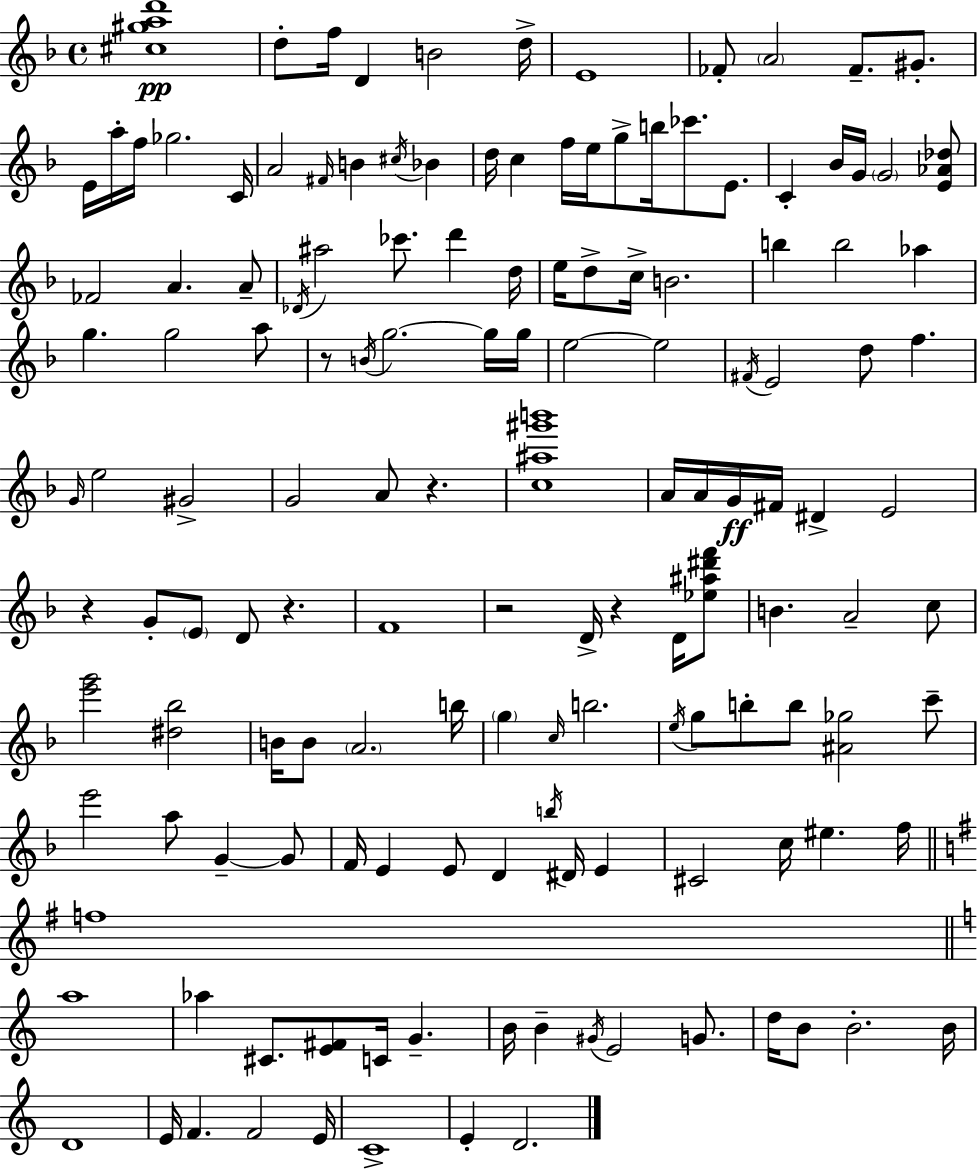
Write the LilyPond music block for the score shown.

{
  \clef treble
  \time 4/4
  \defaultTimeSignature
  \key f \major
  <cis'' gis'' a'' d'''>1\pp | d''8-. f''16 d'4 b'2 d''16-> | e'1 | fes'8-. \parenthesize a'2 fes'8.-- gis'8.-. | \break e'16 a''16-. f''16 ges''2. c'16 | a'2 \grace { fis'16 } b'4 \acciaccatura { cis''16 } bes'4 | d''16 c''4 f''16 e''16 g''8-> b''16 ces'''8. e'8. | c'4-. bes'16 g'16 \parenthesize g'2 <e' aes' des''>8 | \break fes'2 a'4. a'8-- | \acciaccatura { des'16 } ais''2 ces'''8. d'''4 d''16 | e''16 d''8-> c''16-> b'2. | b''4 b''2 aes''4 | \break g''4. g''2 a''8 | r8 \acciaccatura { b'16 } g''2.~ g''16 g''16 | e''2~ e''2 | \acciaccatura { fis'16 } e'2 d''8 f''4. | \break \grace { g'16 } e''2 gis'2-> | g'2 a'8 r4. | <c'' ais'' gis''' b'''>1 | a'16 a'16 g'16\ff fis'16 dis'4-> e'2 | \break r4 g'8-. \parenthesize e'8 d'8 r4. | f'1 | r2 d'16-> r4 d'16 <ees'' ais'' dis''' f'''>8 | b'4. a'2-- c''8 | \break <e''' g'''>2 <dis'' bes''>2 | b'16 b'8 \parenthesize a'2. b''16 | \parenthesize g''4 \grace { c''16 } b''2. | \acciaccatura { e''16 } g''8 b''8-. b''8 <ais' ges''>2 c'''8-- | \break e'''2 a''8 g'4--~ g'8 | f'16 e'4 e'8 d'4 \acciaccatura { b''16 } dis'16 e'4 | cis'2 c''16 eis''4. f''16 | \bar "||" \break \key g \major f''1 | \bar "||" \break \key a \minor a''1 | aes''4 cis'8. <e' fis'>8 c'16 g'4.-- | b'16 b'4-- \acciaccatura { gis'16 } e'2 g'8. | d''16 b'8 b'2.-. b'16 | \break d'1 | e'16 f'4. f'2 e'16 | c'1-> | e'4-. d'2. | \break \bar "|."
}